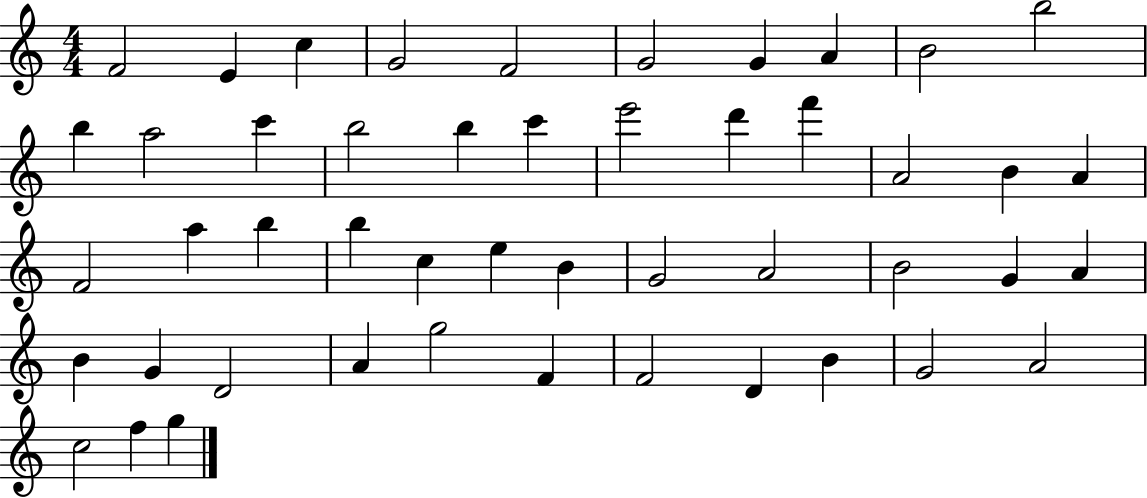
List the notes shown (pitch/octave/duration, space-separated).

F4/h E4/q C5/q G4/h F4/h G4/h G4/q A4/q B4/h B5/h B5/q A5/h C6/q B5/h B5/q C6/q E6/h D6/q F6/q A4/h B4/q A4/q F4/h A5/q B5/q B5/q C5/q E5/q B4/q G4/h A4/h B4/h G4/q A4/q B4/q G4/q D4/h A4/q G5/h F4/q F4/h D4/q B4/q G4/h A4/h C5/h F5/q G5/q